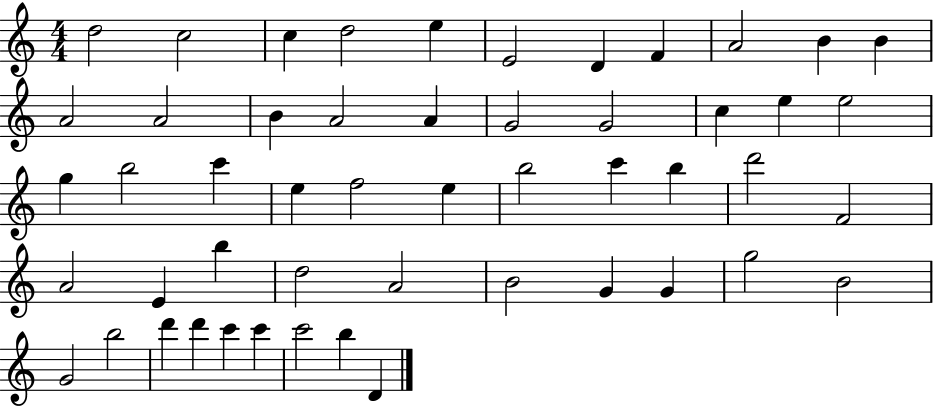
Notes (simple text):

D5/h C5/h C5/q D5/h E5/q E4/h D4/q F4/q A4/h B4/q B4/q A4/h A4/h B4/q A4/h A4/q G4/h G4/h C5/q E5/q E5/h G5/q B5/h C6/q E5/q F5/h E5/q B5/h C6/q B5/q D6/h F4/h A4/h E4/q B5/q D5/h A4/h B4/h G4/q G4/q G5/h B4/h G4/h B5/h D6/q D6/q C6/q C6/q C6/h B5/q D4/q